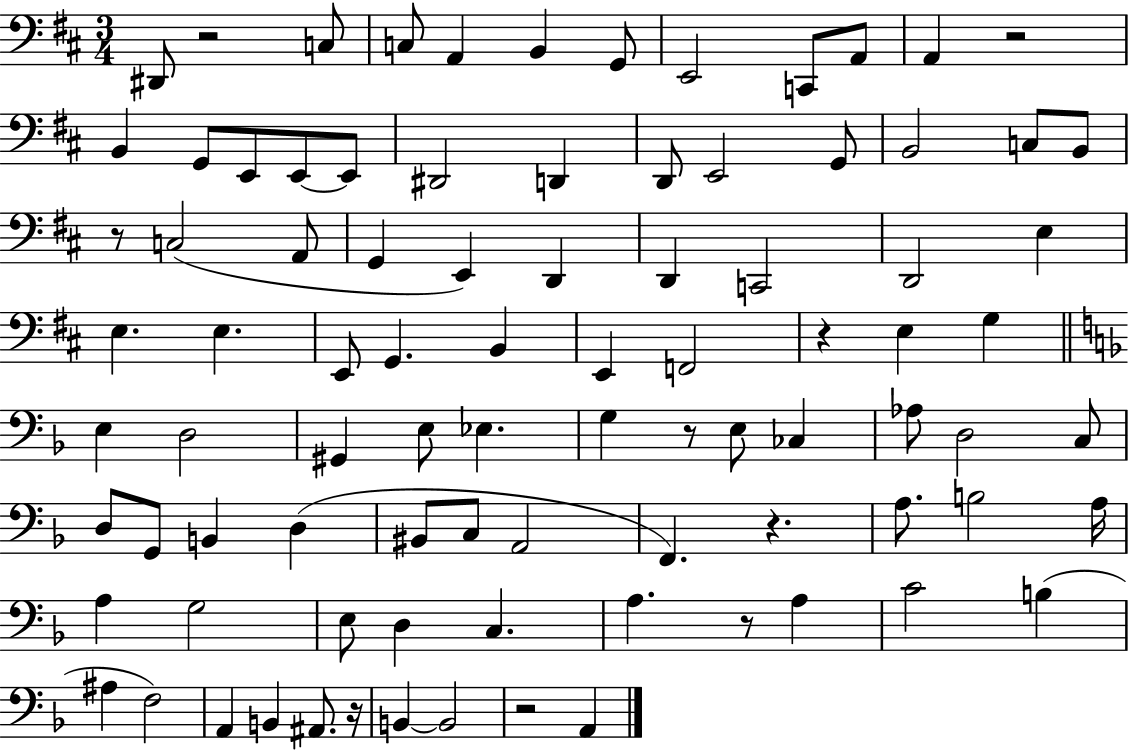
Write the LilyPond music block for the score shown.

{
  \clef bass
  \numericTimeSignature
  \time 3/4
  \key d \major
  dis,8 r2 c8 | c8 a,4 b,4 g,8 | e,2 c,8 a,8 | a,4 r2 | \break b,4 g,8 e,8 e,8~ e,8 | dis,2 d,4 | d,8 e,2 g,8 | b,2 c8 b,8 | \break r8 c2( a,8 | g,4 e,4) d,4 | d,4 c,2 | d,2 e4 | \break e4. e4. | e,8 g,4. b,4 | e,4 f,2 | r4 e4 g4 | \break \bar "||" \break \key f \major e4 d2 | gis,4 e8 ees4. | g4 r8 e8 ces4 | aes8 d2 c8 | \break d8 g,8 b,4 d4( | bis,8 c8 a,2 | f,4.) r4. | a8. b2 a16 | \break a4 g2 | e8 d4 c4. | a4. r8 a4 | c'2 b4( | \break ais4 f2) | a,4 b,4 ais,8. r16 | b,4~ b,2 | r2 a,4 | \break \bar "|."
}